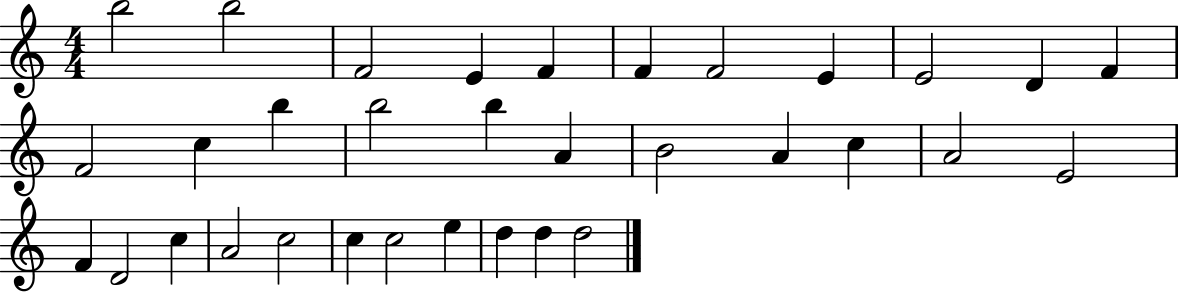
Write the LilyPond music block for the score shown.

{
  \clef treble
  \numericTimeSignature
  \time 4/4
  \key c \major
  b''2 b''2 | f'2 e'4 f'4 | f'4 f'2 e'4 | e'2 d'4 f'4 | \break f'2 c''4 b''4 | b''2 b''4 a'4 | b'2 a'4 c''4 | a'2 e'2 | \break f'4 d'2 c''4 | a'2 c''2 | c''4 c''2 e''4 | d''4 d''4 d''2 | \break \bar "|."
}